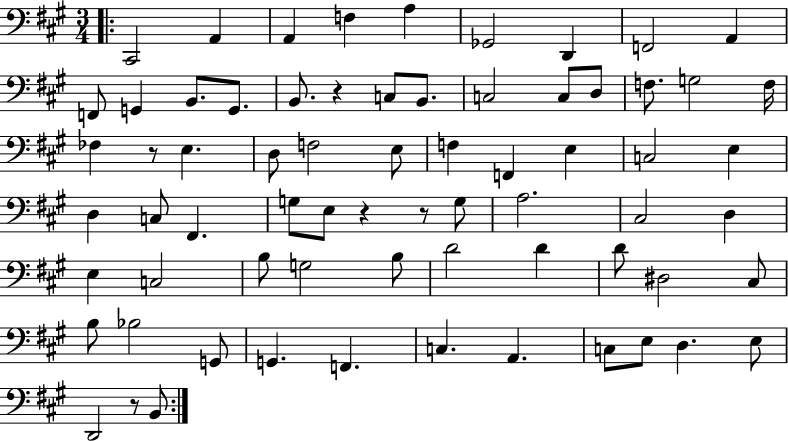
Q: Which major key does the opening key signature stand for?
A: A major